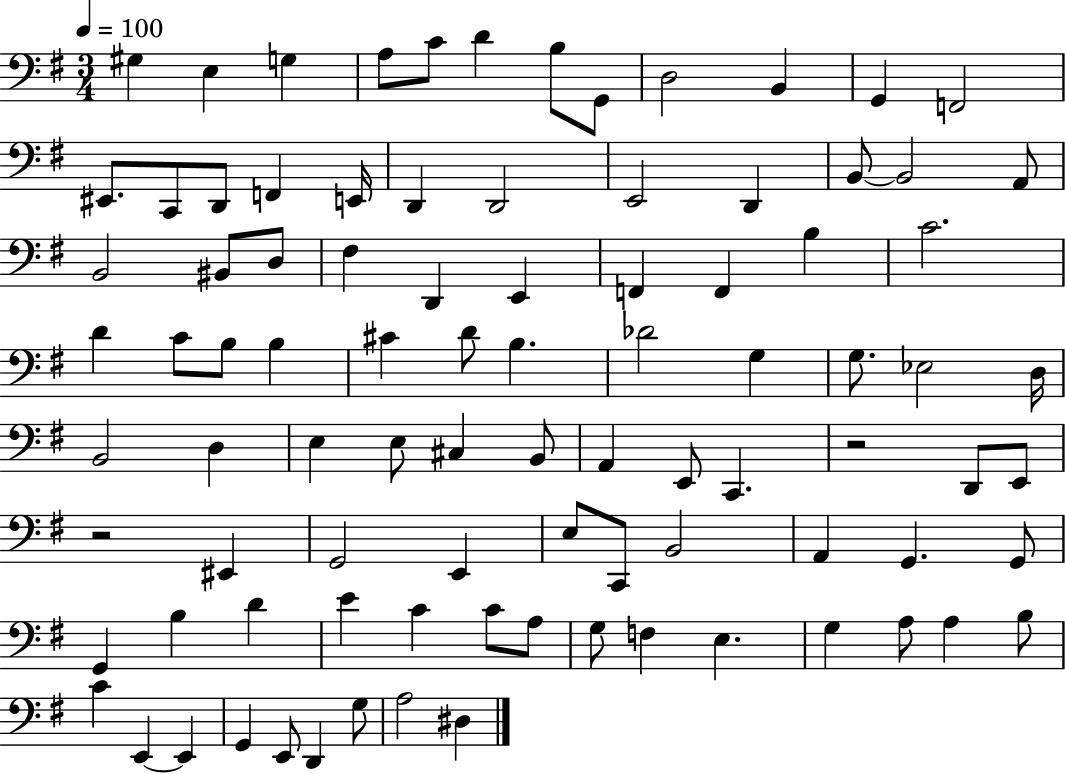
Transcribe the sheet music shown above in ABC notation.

X:1
T:
M:3/4
L:1/8
Q:1/4=100
K:G clef=bass
^G,2 E,2 =G,2 | A, C D2 B, G,, | D,4 B,,2 | G,,2 =F,,4 |
^E,,3/2 C,, D,, =F,,2 =E,,/2 | D,,2 D,,4 | E,,4 D,,2 | B,,- B,,4 A,, |
B,,4 ^B,, D, | F,2 D,,2 E,,2 | =F,,2 =F,,2 B,2 | C6 |
D2 C B, B,2 | ^C2 D B,3 | _D4 G,2 | G,3/2 _E,4 D,/2 |
B,,4 D,2 | E,2 E, ^C,2 B,, | A,,2 E,, C,,3 | z4 D,, E,, |
z4 ^E,,2 | G,,4 E,,2 | E, C,, B,,4 | A,,2 G,,3 G,, |
G,,2 B,2 D2 | E2 C2 C A, | G, =F,2 E,3 | G,2 A, A,2 B, |
C2 E,,2- E,,2 | G,,2 E,, D,,2 G, | A,4 ^D,2 |]